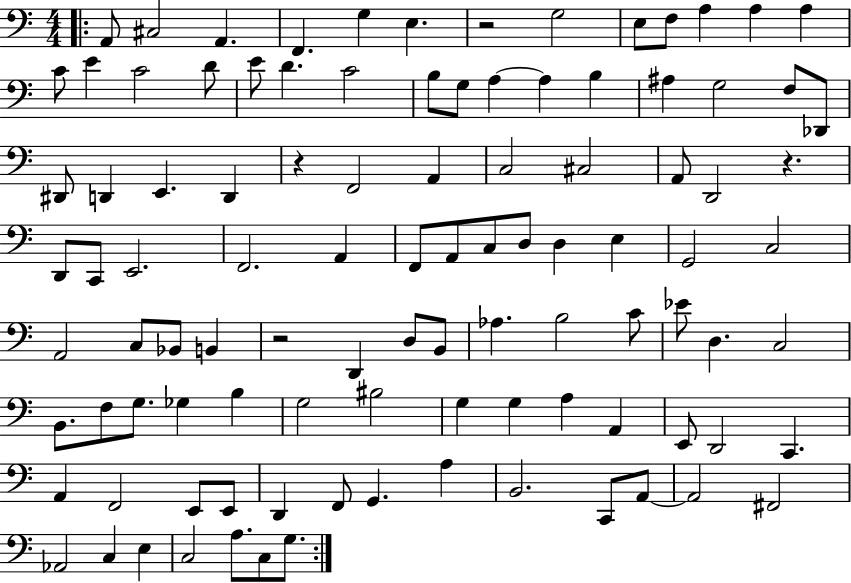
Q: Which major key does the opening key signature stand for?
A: C major